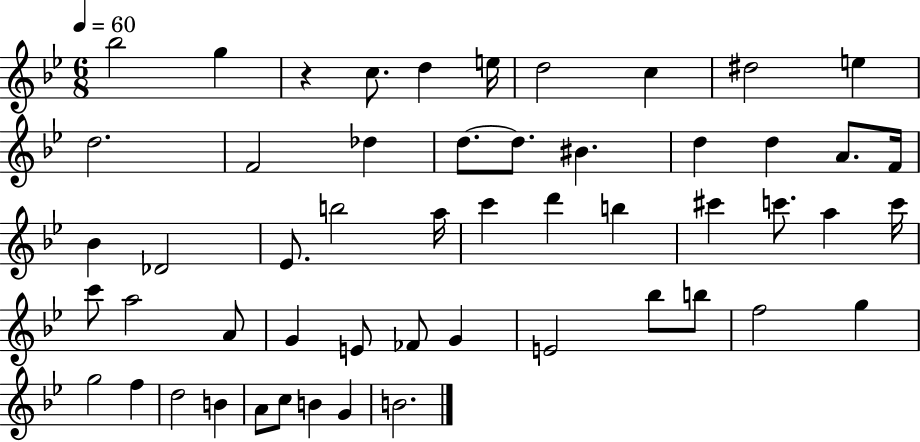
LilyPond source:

{
  \clef treble
  \numericTimeSignature
  \time 6/8
  \key bes \major
  \tempo 4 = 60
  bes''2 g''4 | r4 c''8. d''4 e''16 | d''2 c''4 | dis''2 e''4 | \break d''2. | f'2 des''4 | d''8.~ d''8. bis'4. | d''4 d''4 a'8. f'16 | \break bes'4 des'2 | ees'8. b''2 a''16 | c'''4 d'''4 b''4 | cis'''4 c'''8. a''4 c'''16 | \break c'''8 a''2 a'8 | g'4 e'8 fes'8 g'4 | e'2 bes''8 b''8 | f''2 g''4 | \break g''2 f''4 | d''2 b'4 | a'8 c''8 b'4 g'4 | b'2. | \break \bar "|."
}